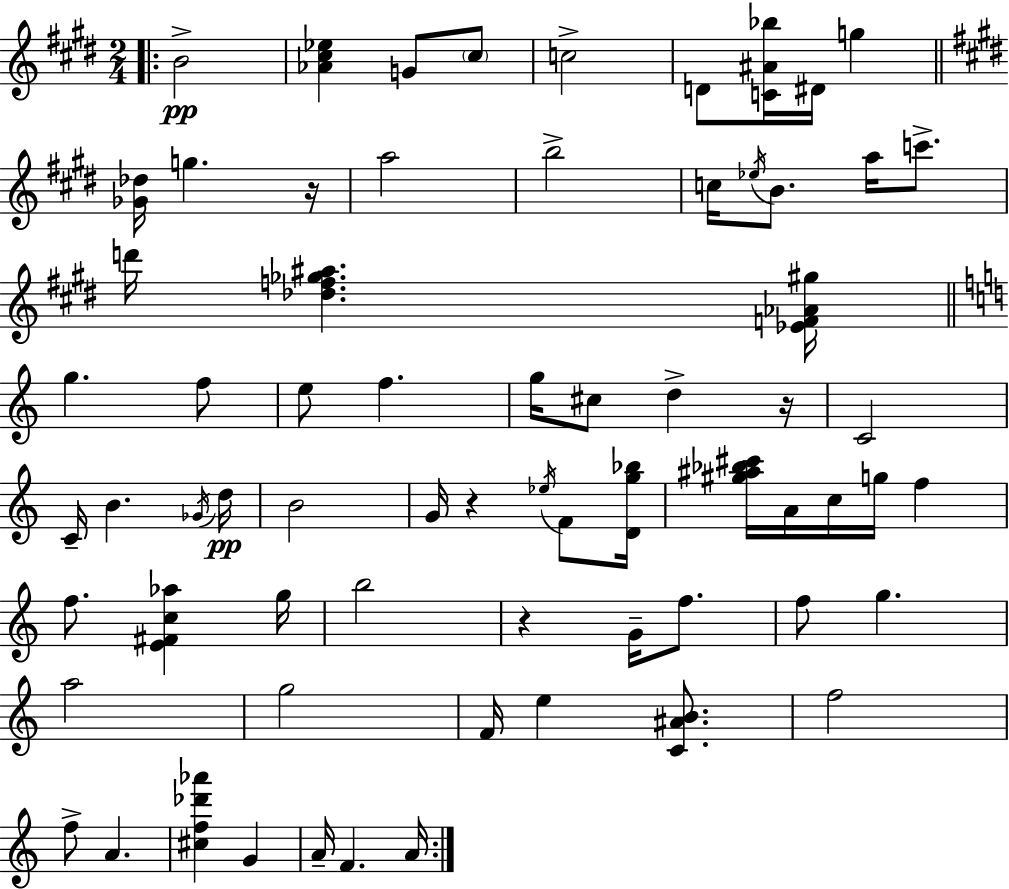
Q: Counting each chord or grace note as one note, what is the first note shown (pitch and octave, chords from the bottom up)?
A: B4